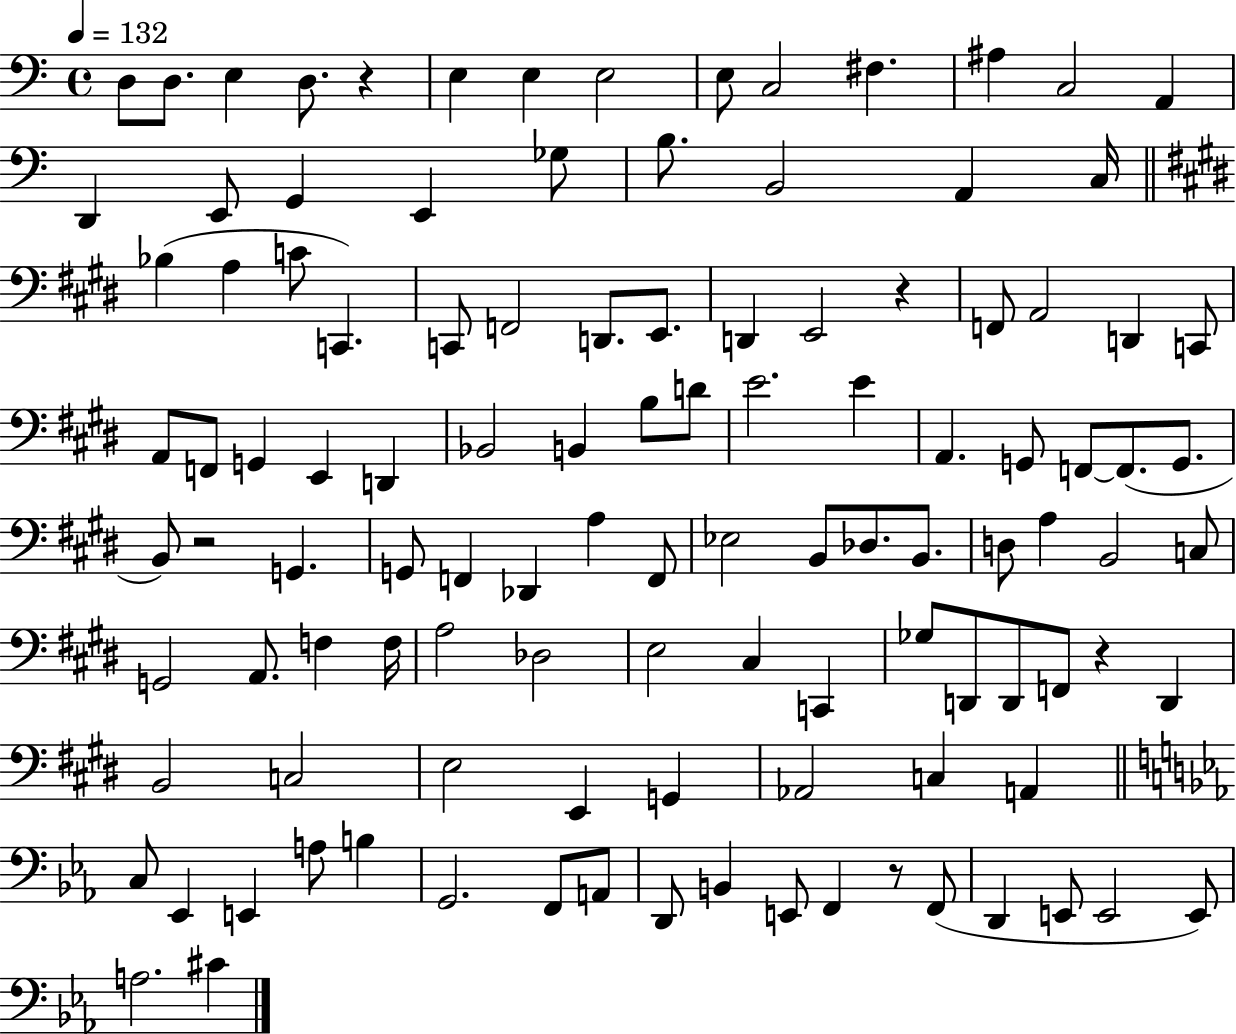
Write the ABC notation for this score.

X:1
T:
M:C
L:1/8
Q:1/4=132
K:C clef=bass
D, D,3/2 E,2 D,3/2 z2 | E,2 E,2 E,4 | E, C,4 ^F,3 | ^A,2 C,4 =A,,2 |
D,,2 E,, G,,2 E,,2 _G, | B,3/2 B,,4 A,,2 C,/2 ||
K:E clef=bass
(_B,2 A,2 =C =C,,3) | =C,, =F,,4 =D,,3/2 E,,3/2 | =D,,2 E,,4 z2 | =F,, A,,4 =D,,2 =C,, |
A,, =F,, =G,,2 E,,2 =D,,2 | _B,,4 =B,,2 =B, =D | E6 E2 | A,,3 =G,, =F,,- (=F,,3/2 =G,,3/2 |
B,,) z4 =G,,3 | =G,, =F,,2 _D,,2 A,2 =F,, | _E,4 B,, _D,3/2 B,,3/2 | =D, A,2 B,,4 =C, |
=G,,4 A,,3/2 =F,2 =F,/2 | A,4 _D,4 | E,4 C,2 =C,,2 | _G, =D,, =D,, =F,, z2 =D,,2 |
B,,4 =C,4 | E,4 E,,2 =G,,2 | _A,,4 =C,2 =A,,2 ||
K:Eb clef=bass
C, E,,2 =E,,2 =A, =B,2 | G,,6 F,, =A,, | D,, =B,,2 =E,, F,,2 z (F,, | D,,2 =E,, =E,,4 =E,,) |
=A,6 ^C2 |]